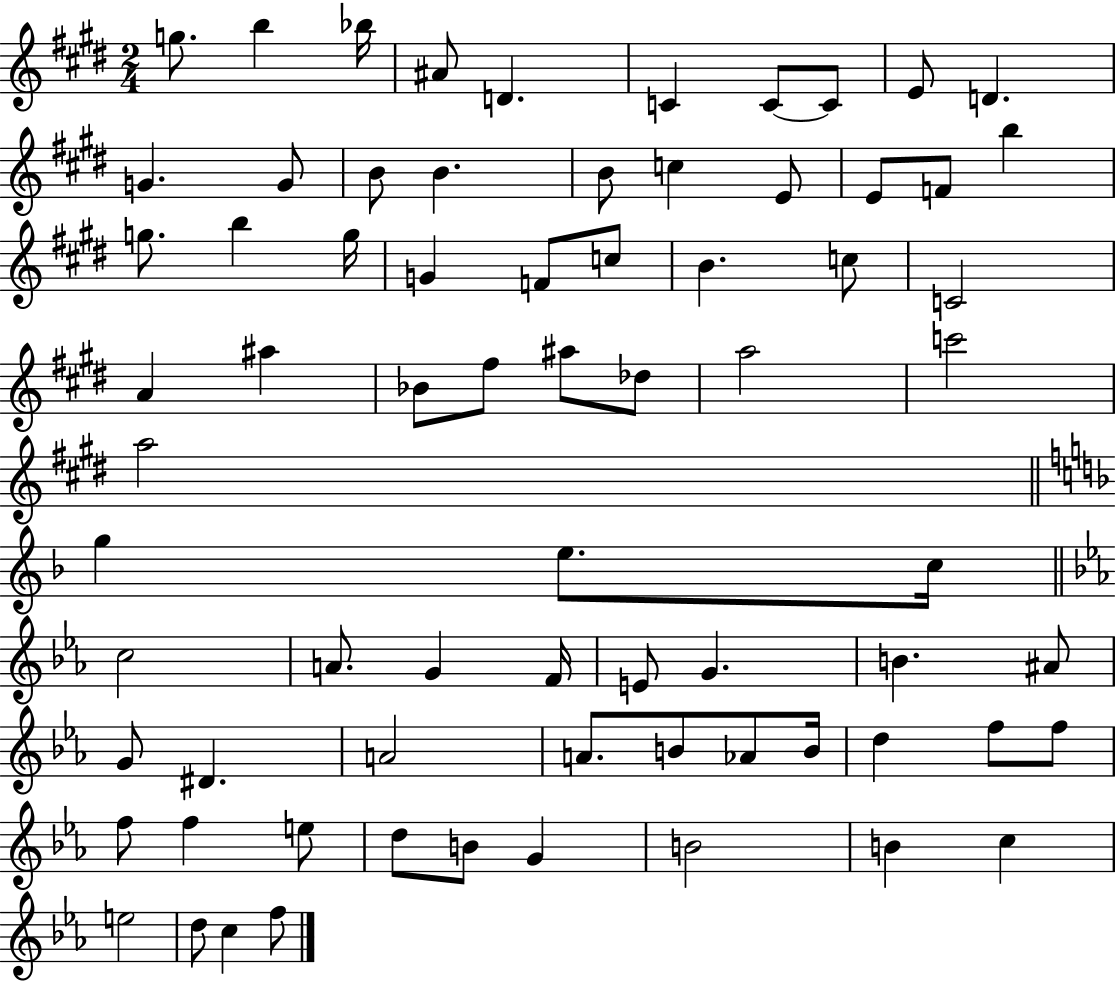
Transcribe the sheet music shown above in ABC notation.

X:1
T:
M:2/4
L:1/8
K:E
=g3/2 b2 _b/2 | ^A =D3 | =C2 =C- =C | E =D3 |
=G3 =G | B B3 | B =c2 E | E =F b2 |
=g3/2 b2 =g/2 | =G2 =F =c | B3 =c | =C4 |
A2 ^a2 | _B f ^a _d | a4 | =c'4 |
a4 ||
K:Dm
g2 e3/2 c/2 ||
K:Cm
c4 | =A3/2 G2 F/2 | =E G3 | =B3 ^A |
G ^D3 | =A4 | =A3/2 =B _A =B/2 | d2 f f |
f f2 =e | d =B G2 | =B4 | =B2 c2 |
=e4 | d c2 f |]